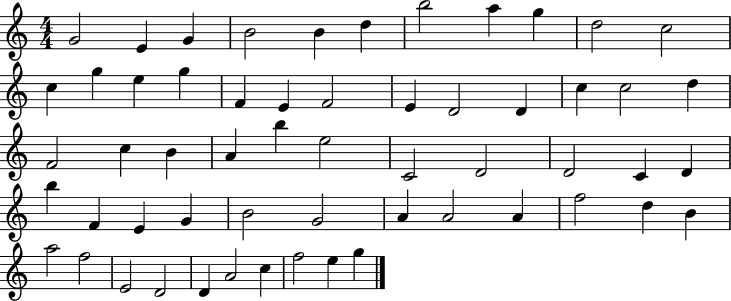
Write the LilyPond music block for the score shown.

{
  \clef treble
  \numericTimeSignature
  \time 4/4
  \key c \major
  g'2 e'4 g'4 | b'2 b'4 d''4 | b''2 a''4 g''4 | d''2 c''2 | \break c''4 g''4 e''4 g''4 | f'4 e'4 f'2 | e'4 d'2 d'4 | c''4 c''2 d''4 | \break f'2 c''4 b'4 | a'4 b''4 e''2 | c'2 d'2 | d'2 c'4 d'4 | \break b''4 f'4 e'4 g'4 | b'2 g'2 | a'4 a'2 a'4 | f''2 d''4 b'4 | \break a''2 f''2 | e'2 d'2 | d'4 a'2 c''4 | f''2 e''4 g''4 | \break \bar "|."
}